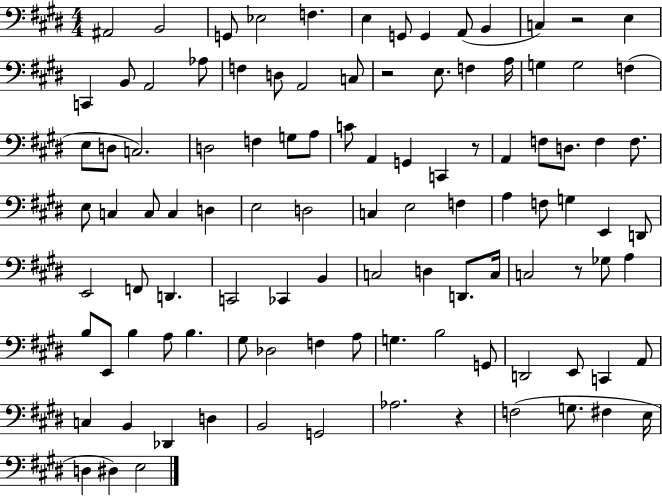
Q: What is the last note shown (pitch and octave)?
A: E3